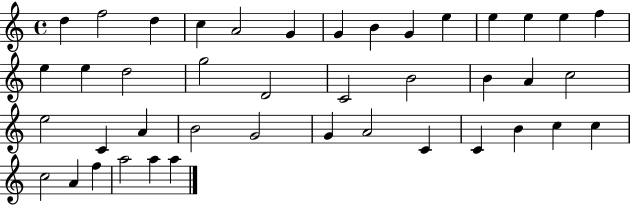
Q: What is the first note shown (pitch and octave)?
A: D5